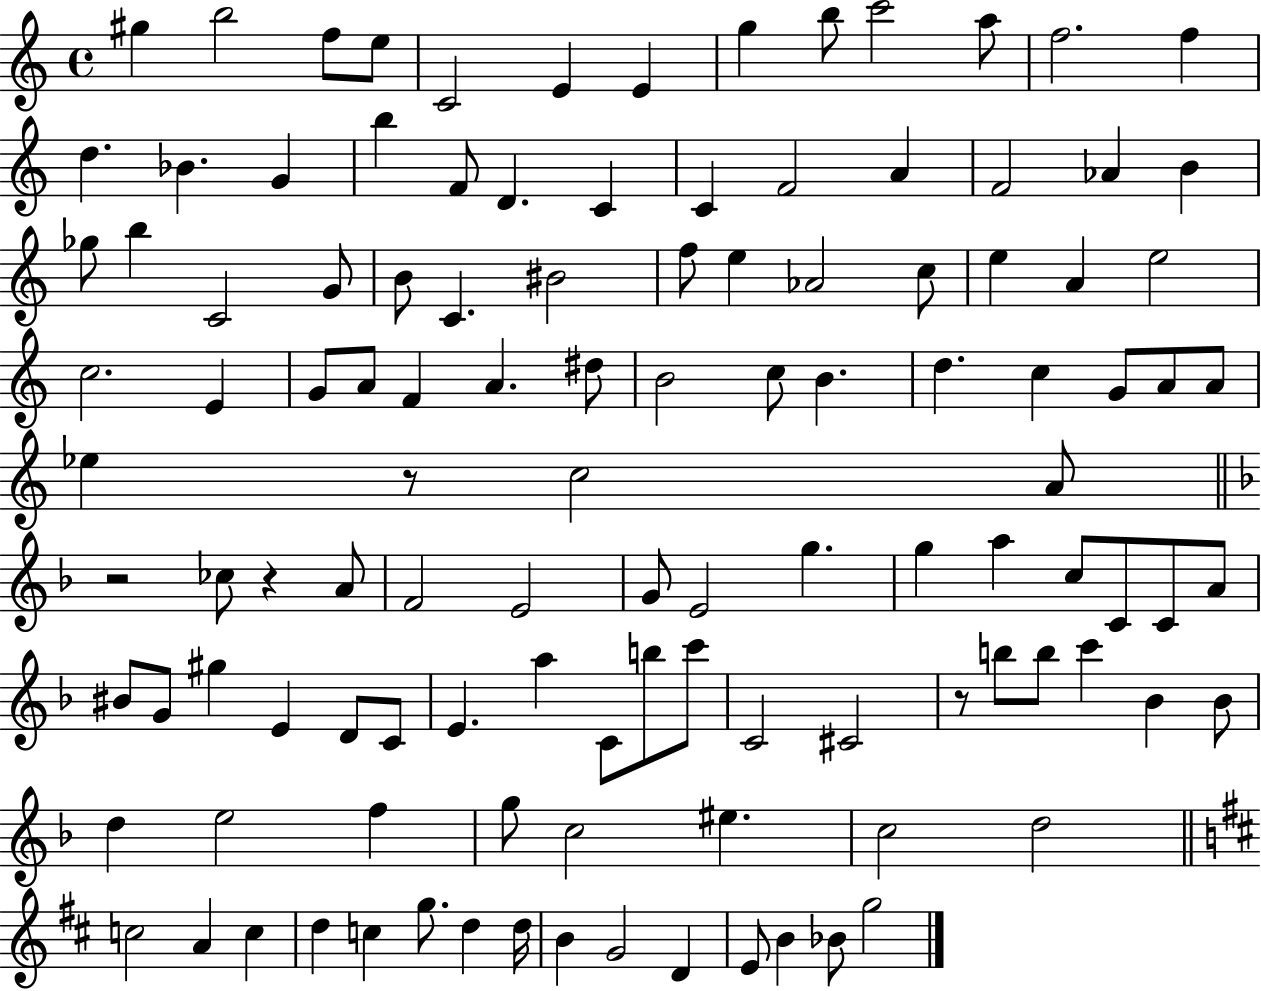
{
  \clef treble
  \time 4/4
  \defaultTimeSignature
  \key c \major
  gis''4 b''2 f''8 e''8 | c'2 e'4 e'4 | g''4 b''8 c'''2 a''8 | f''2. f''4 | \break d''4. bes'4. g'4 | b''4 f'8 d'4. c'4 | c'4 f'2 a'4 | f'2 aes'4 b'4 | \break ges''8 b''4 c'2 g'8 | b'8 c'4. bis'2 | f''8 e''4 aes'2 c''8 | e''4 a'4 e''2 | \break c''2. e'4 | g'8 a'8 f'4 a'4. dis''8 | b'2 c''8 b'4. | d''4. c''4 g'8 a'8 a'8 | \break ees''4 r8 c''2 a'8 | \bar "||" \break \key f \major r2 ces''8 r4 a'8 | f'2 e'2 | g'8 e'2 g''4. | g''4 a''4 c''8 c'8 c'8 a'8 | \break bis'8 g'8 gis''4 e'4 d'8 c'8 | e'4. a''4 c'8 b''8 c'''8 | c'2 cis'2 | r8 b''8 b''8 c'''4 bes'4 bes'8 | \break d''4 e''2 f''4 | g''8 c''2 eis''4. | c''2 d''2 | \bar "||" \break \key d \major c''2 a'4 c''4 | d''4 c''4 g''8. d''4 d''16 | b'4 g'2 d'4 | e'8 b'4 bes'8 g''2 | \break \bar "|."
}